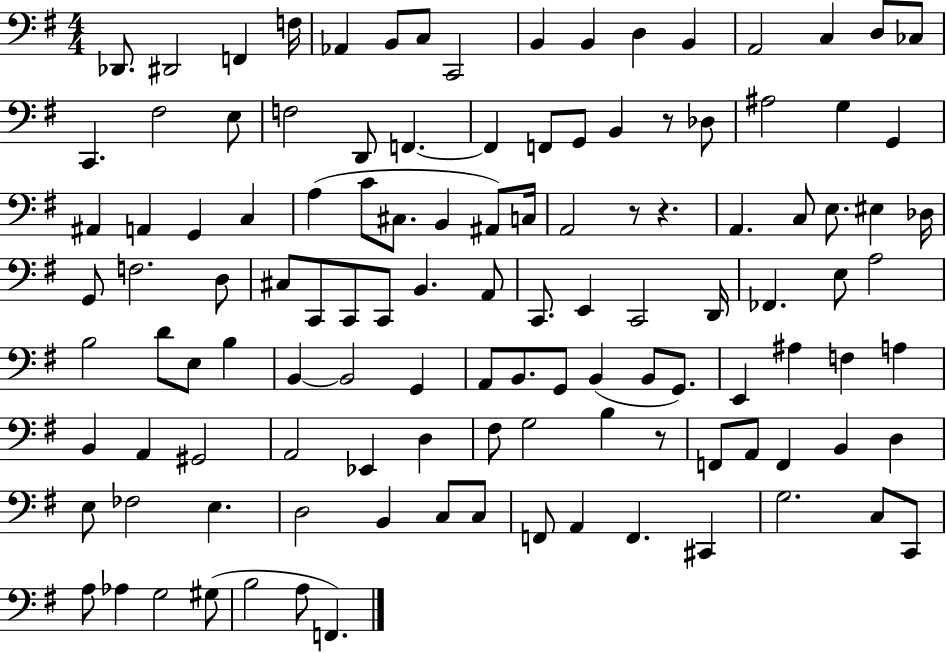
{
  \clef bass
  \numericTimeSignature
  \time 4/4
  \key g \major
  des,8. dis,2 f,4 f16 | aes,4 b,8 c8 c,2 | b,4 b,4 d4 b,4 | a,2 c4 d8 ces8 | \break c,4. fis2 e8 | f2 d,8 f,4.~ | f,4 f,8 g,8 b,4 r8 des8 | ais2 g4 g,4 | \break ais,4 a,4 g,4 c4 | a4( c'8 cis8. b,4 ais,8) c16 | a,2 r8 r4. | a,4. c8 e8. eis4 des16 | \break g,8 f2. d8 | cis8 c,8 c,8 c,8 b,4. a,8 | c,8. e,4 c,2 d,16 | fes,4. e8 a2 | \break b2 d'8 e8 b4 | b,4~ b,2 g,4 | a,8 b,8. g,8 b,4( b,8 g,8.) | e,4 ais4 f4 a4 | \break b,4 a,4 gis,2 | a,2 ees,4 d4 | fis8 g2 b4 r8 | f,8 a,8 f,4 b,4 d4 | \break e8 fes2 e4. | d2 b,4 c8 c8 | f,8 a,4 f,4. cis,4 | g2. c8 c,8 | \break a8 aes4 g2 gis8( | b2 a8 f,4.) | \bar "|."
}